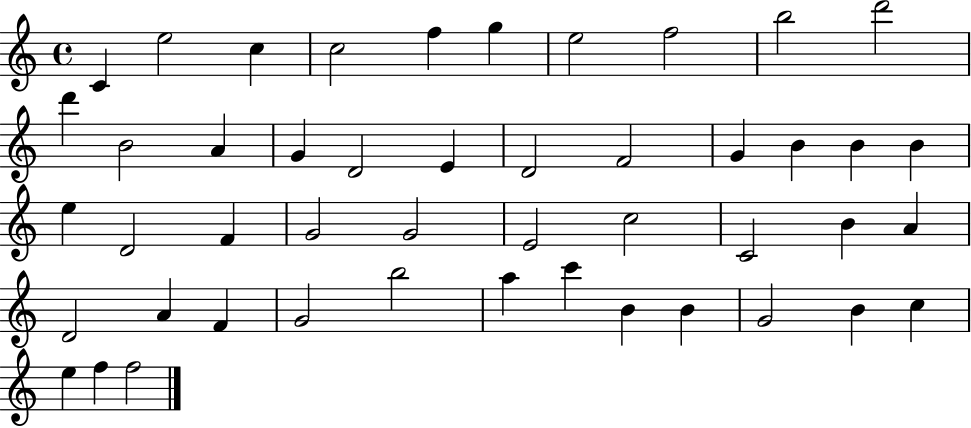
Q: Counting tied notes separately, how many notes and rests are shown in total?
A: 47